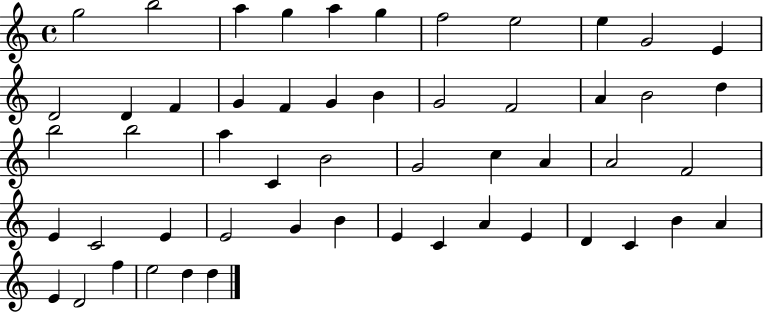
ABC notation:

X:1
T:
M:C
L:1/8
K:C
g4 b4 | a2 g2 a2 g2 | f4 e4 | e2 G4 E2 |
D4 D2 F2 | G2 F2 G2 B2 | G4 F4 | A2 B4 d2 |
b4 b4 | a2 C2 B4 | G4 c2 A2 | A4 F4 |
E2 C4 E2 | E4 G2 B2 | E2 C2 A2 E2 | D2 C2 B2 A2 |
E2 D4 f2 | e4 d2 d2 |]